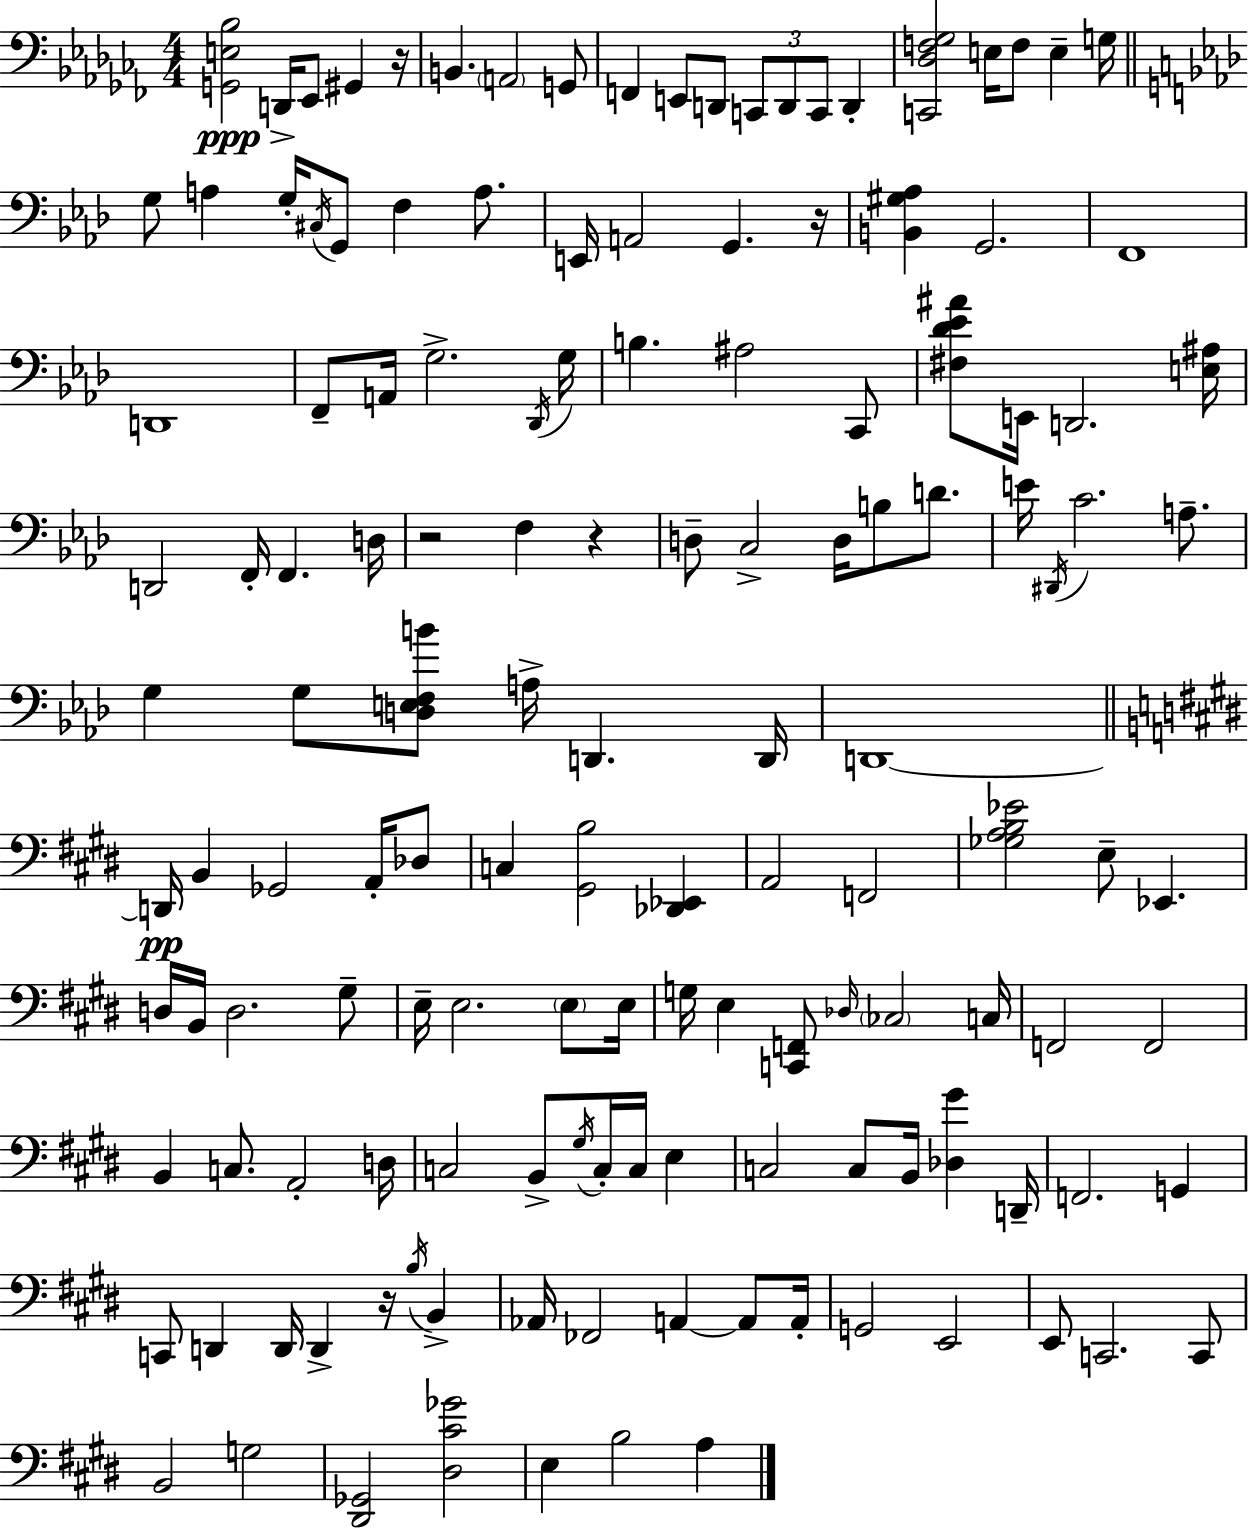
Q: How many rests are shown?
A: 5